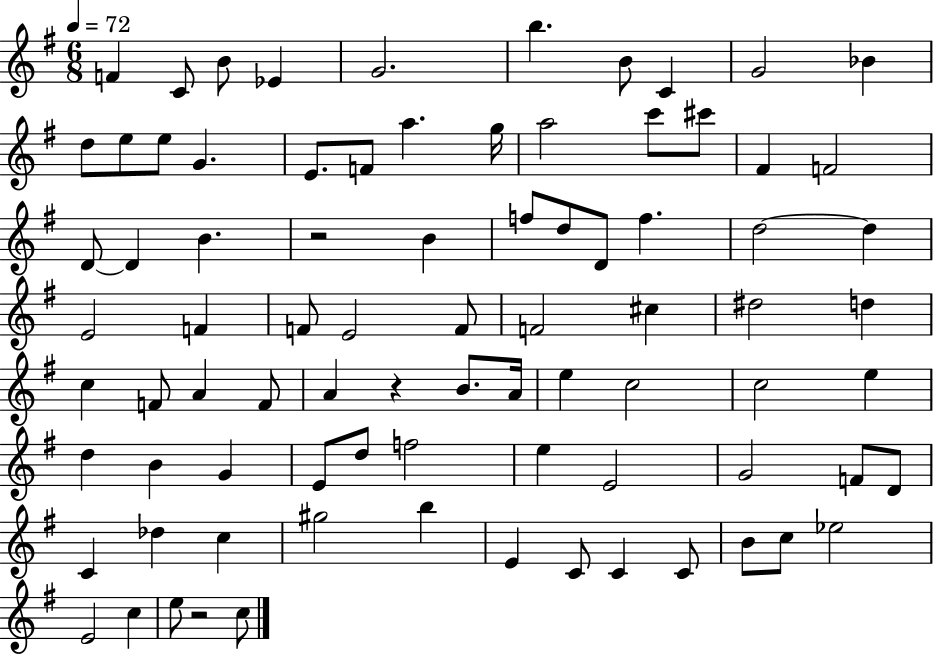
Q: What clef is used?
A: treble